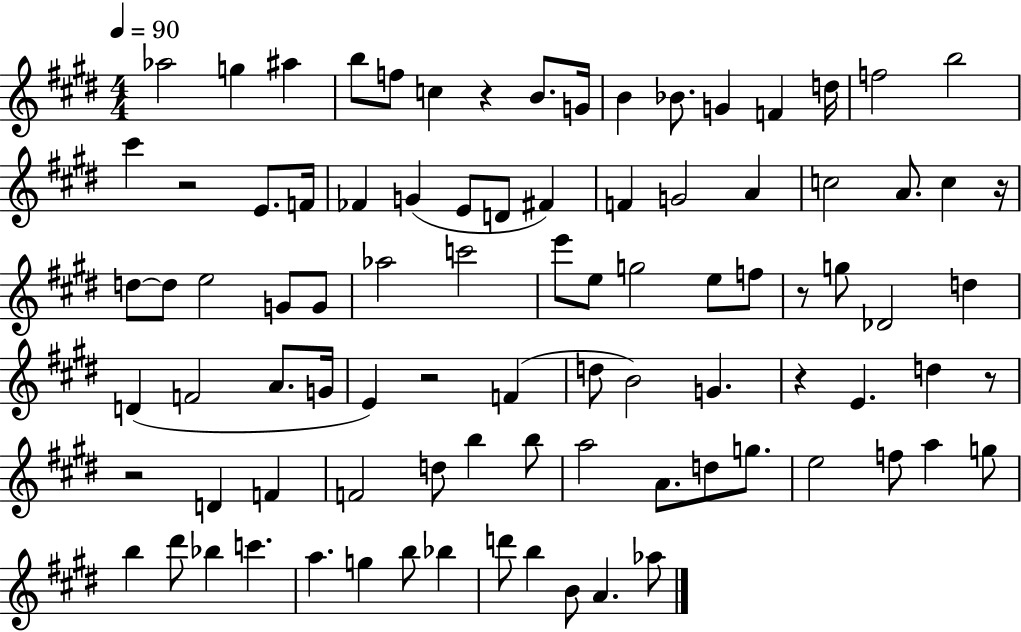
Ab5/h G5/q A#5/q B5/e F5/e C5/q R/q B4/e. G4/s B4/q Bb4/e. G4/q F4/q D5/s F5/h B5/h C#6/q R/h E4/e. F4/s Fb4/q G4/q E4/e D4/e F#4/q F4/q G4/h A4/q C5/h A4/e. C5/q R/s D5/e D5/e E5/h G4/e G4/e Ab5/h C6/h E6/e E5/e G5/h E5/e F5/e R/e G5/e Db4/h D5/q D4/q F4/h A4/e. G4/s E4/q R/h F4/q D5/e B4/h G4/q. R/q E4/q. D5/q R/e R/h D4/q F4/q F4/h D5/e B5/q B5/e A5/h A4/e. D5/e G5/e. E5/h F5/e A5/q G5/e B5/q D#6/e Bb5/q C6/q. A5/q. G5/q B5/e Bb5/q D6/e B5/q B4/e A4/q. Ab5/e